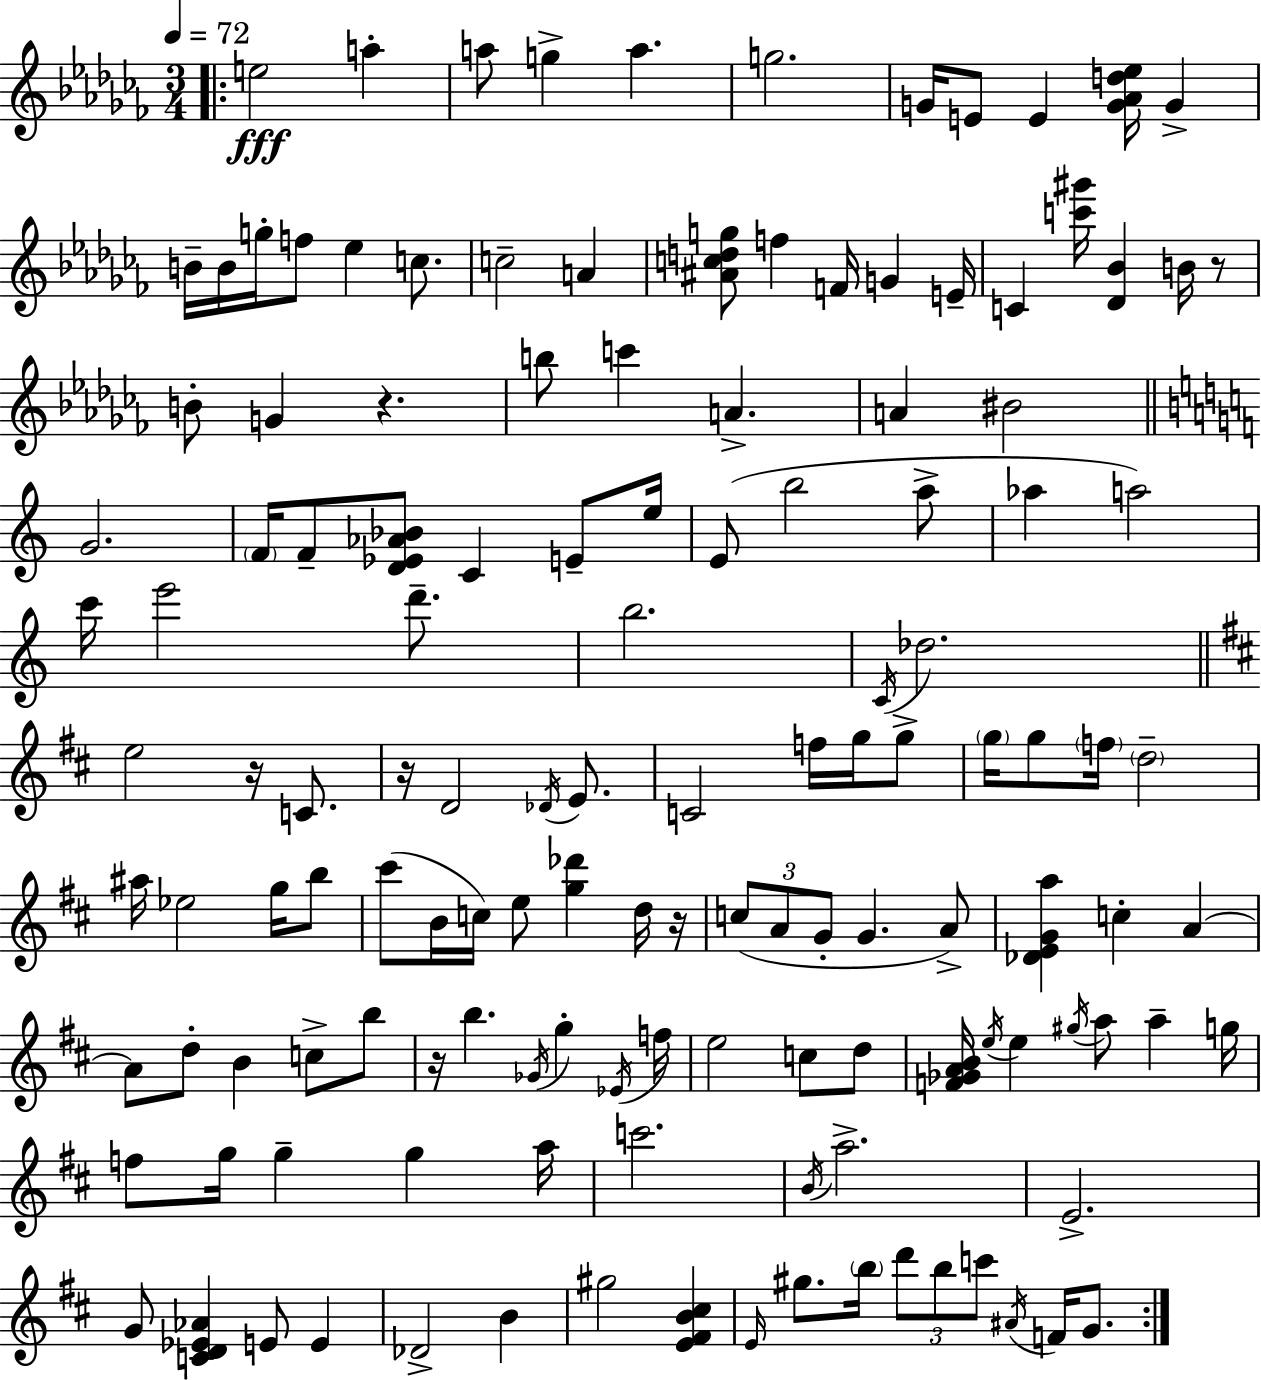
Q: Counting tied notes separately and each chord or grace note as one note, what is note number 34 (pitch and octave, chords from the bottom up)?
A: A4